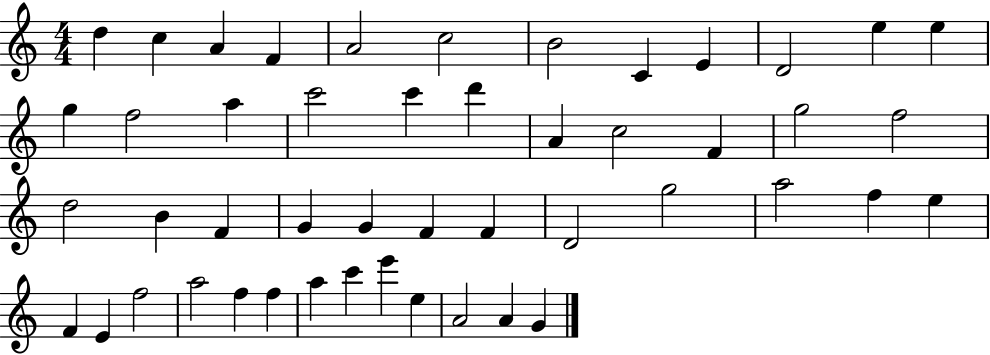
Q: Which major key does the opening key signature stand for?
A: C major